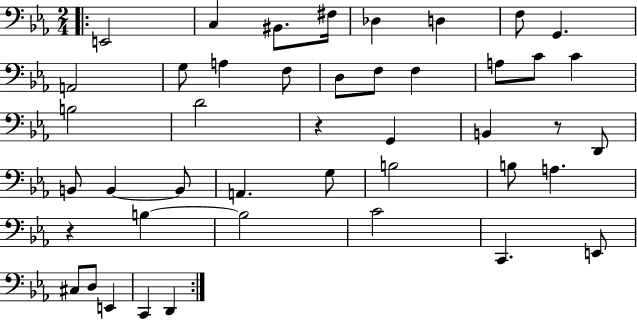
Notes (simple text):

E2/h C3/q B#2/e. F#3/s Db3/q D3/q F3/e G2/q. A2/h G3/e A3/q F3/e D3/e F3/e F3/q A3/e C4/e C4/q B3/h D4/h R/q G2/q B2/q R/e D2/e B2/e B2/q B2/e A2/q. G3/e B3/h B3/e A3/q. R/q B3/q B3/h C4/h C2/q. E2/e C#3/e D3/e E2/q C2/q D2/q